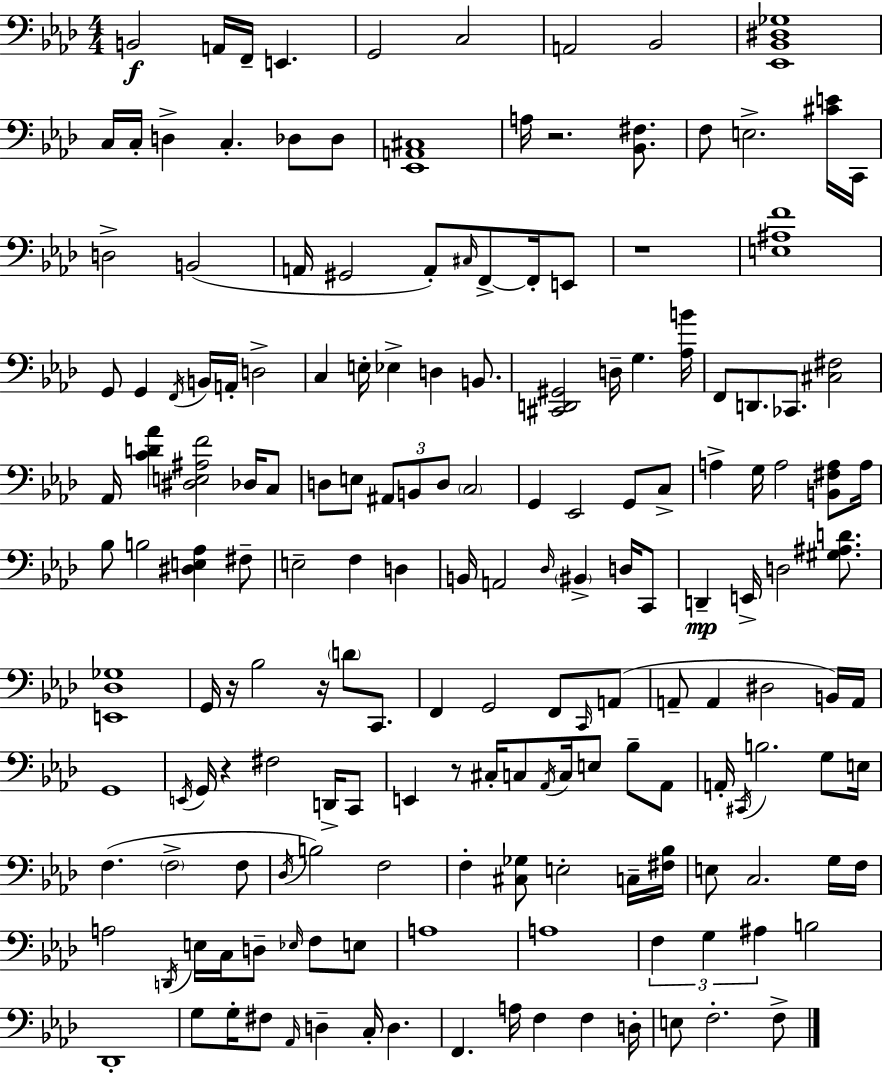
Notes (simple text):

B2/h A2/s F2/s E2/q. G2/h C3/h A2/h Bb2/h [Eb2,Bb2,D#3,Gb3]/w C3/s C3/s D3/q C3/q. Db3/e Db3/e [Eb2,A2,C#3]/w A3/s R/h. [Bb2,F#3]/e. F3/e E3/h. [C#4,E4]/s C2/s D3/h B2/h A2/s G#2/h A2/e {C#3/s} F2/e F2/s E2/e R/w [E3,A#3,F4]/w G2/e G2/q {F2/s} B2/s A2/s D3/h C3/q E3/s Eb3/q D3/q B2/e. [C#2,D2,G#2]/h D3/s G3/q. [Ab3,B4]/s F2/e D2/e. Cb2/e. [C#3,F#3]/h Ab2/s [C4,D4,Ab4]/q [D#3,E3,A#3,F4]/h Db3/s C3/e D3/e E3/e 3(A#2/e B2/e D3/e) C3/h G2/q Eb2/h G2/e C3/e A3/q G3/s A3/h [B2,F#3,A3]/e A3/s Bb3/e B3/h [D#3,E3,Ab3]/q F#3/e E3/h F3/q D3/q B2/s A2/h {Db3/s} B#2/q D3/s C2/e D2/q E2/s D3/h [G#3,A#3,D4]/e. [E2,Db3,Gb3]/w G2/s R/s Bb3/h R/s D4/e C2/e. F2/q G2/h F2/e {C2/s} A2/e A2/e A2/q D#3/h B2/s A2/s G2/w {E2/s} G2/s R/q F#3/h D2/s C2/e E2/q R/e C#3/s C3/e {Ab2/s} C3/s E3/e Bb3/e Ab2/e A2/s {C#2/s} B3/h. G3/e E3/s F3/q. F3/h F3/e {Db3/s} B3/h F3/h F3/q [C#3,Gb3]/e E3/h C3/s [F#3,Bb3]/s E3/e C3/h. G3/s F3/s A3/h {D2/s} E3/s C3/s D3/e {Eb3/s} F3/e E3/e A3/w A3/w 3(F3/q G3/q A#3/q) B3/h Db2/w G3/e G3/s F#3/e {Ab2/s} D3/q C3/s D3/q. F2/q. A3/s F3/q F3/q D3/s E3/e F3/h. F3/e